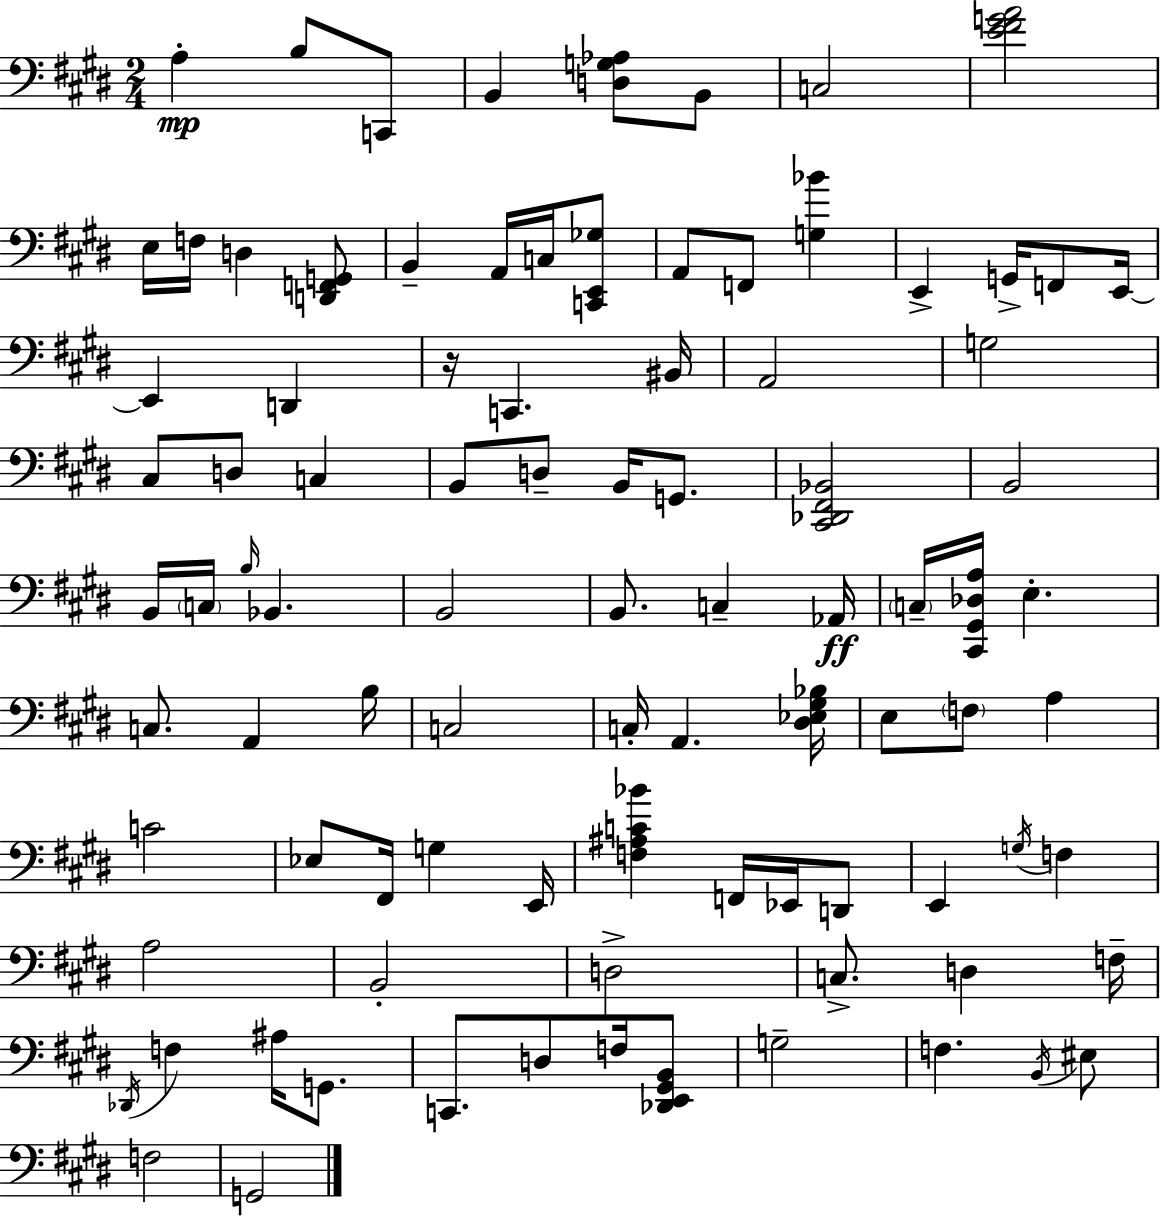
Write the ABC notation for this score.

X:1
T:
M:2/4
L:1/8
K:E clef=bass
!mp!.A,2 B, =C,, | B,,2 [=D,=G,_A,] B,, | =C,4 | [EF=GA]4 |
E,/2 =F,/2 =D,2 [=D,,=F,,=G,,] | !tenuto!B,,2 A,,/2 =C,/2 [=C,,E,,_G,] | A,, =F,, [=G,_B]2 | !accent!E,,2 !accent!=G,,/2 =F,, E,,/2- |
E,,2 =D,,2 | z/2 =C,,3 ^B,,/2 | A,,4 | =G,4 |
C, =D, =C,2 | B,, !tenuto!=D, B,,/2 =G,,3/2 | [C,,_D,,F,,_B,,]4 | B,,4 |
B,,/2 =C,/2 {B,/2} _B,,3 | B,,4 | B,,3/2 !tenuto!=C,2 !ff!_A,,/2 | !tenuto!=C,/2 [^C,,G,,_D,A,]/2 .E,3 |
=C,3/2 A,,2 B,/2 | =C,4 | .=C,/2 A,,3 [D,_E,G,_B,]/2 | E, =F, A,2 |
=C4 | _E, F,,/2 =G,2 =E,,/2 | [=F,^A,=C_B]2 =F,,/2 _E,,/2 =D,, | E,,2 {/=G,/2} =F,2 |
A,4 | .B,,4 | !accent!=D,4 | !accent!=C,3/2 =D,2 !tenuto!=F,/2 |
{/_D,,/2} =F,2 ^A,/2 =G,,3/2 | =C,,3/2 =D, =F,/2 [_D,,E,,G,,B,,] | !tenuto!=G,4 | =F,3 {/B,,/2} ^E, |
=F,4 | =G,,4 |]